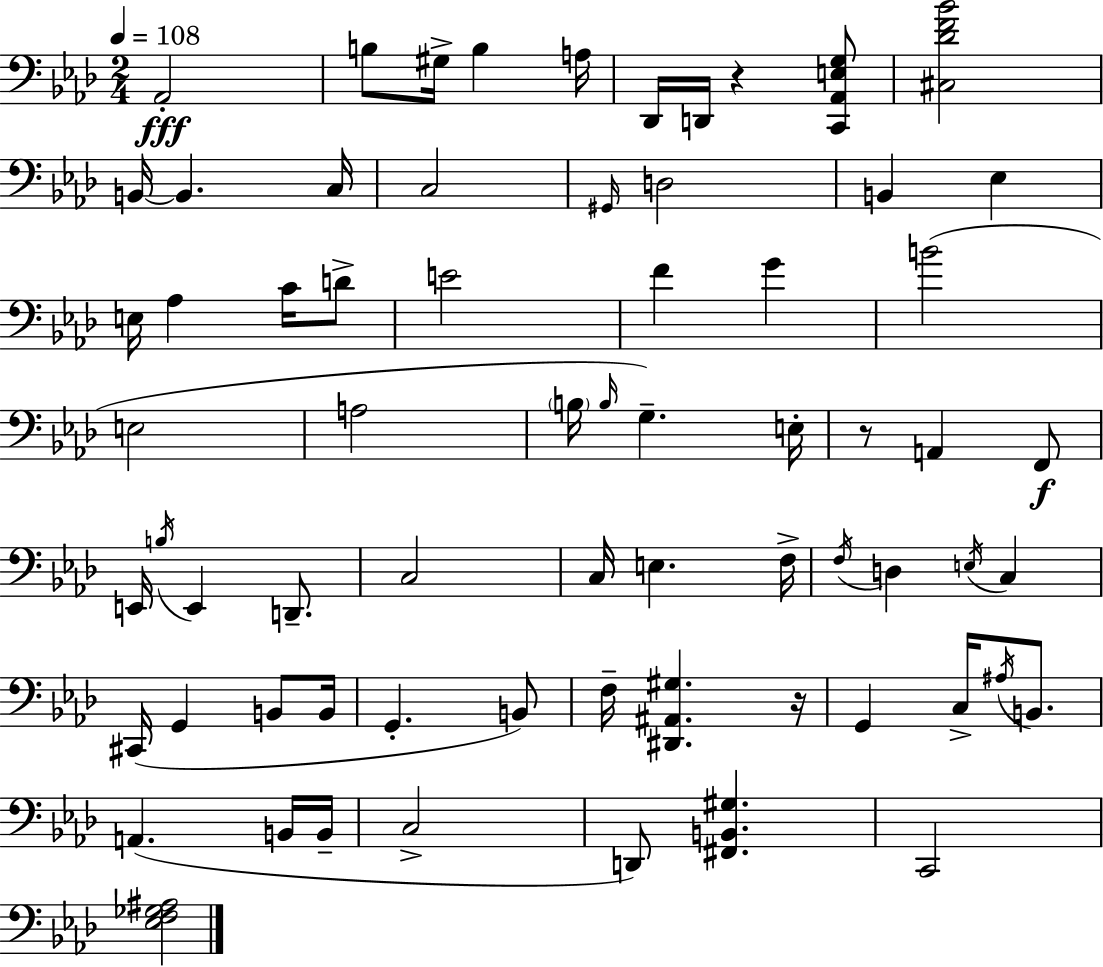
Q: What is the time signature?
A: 2/4